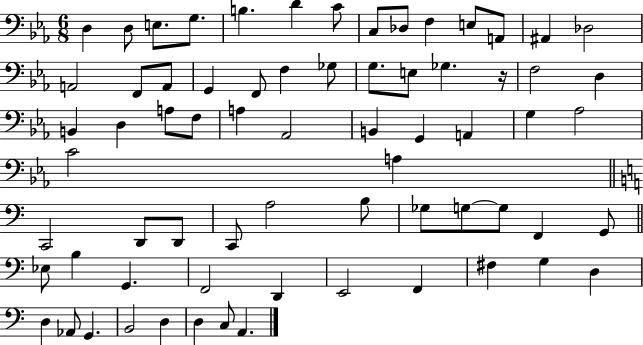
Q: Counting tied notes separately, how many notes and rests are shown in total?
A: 69